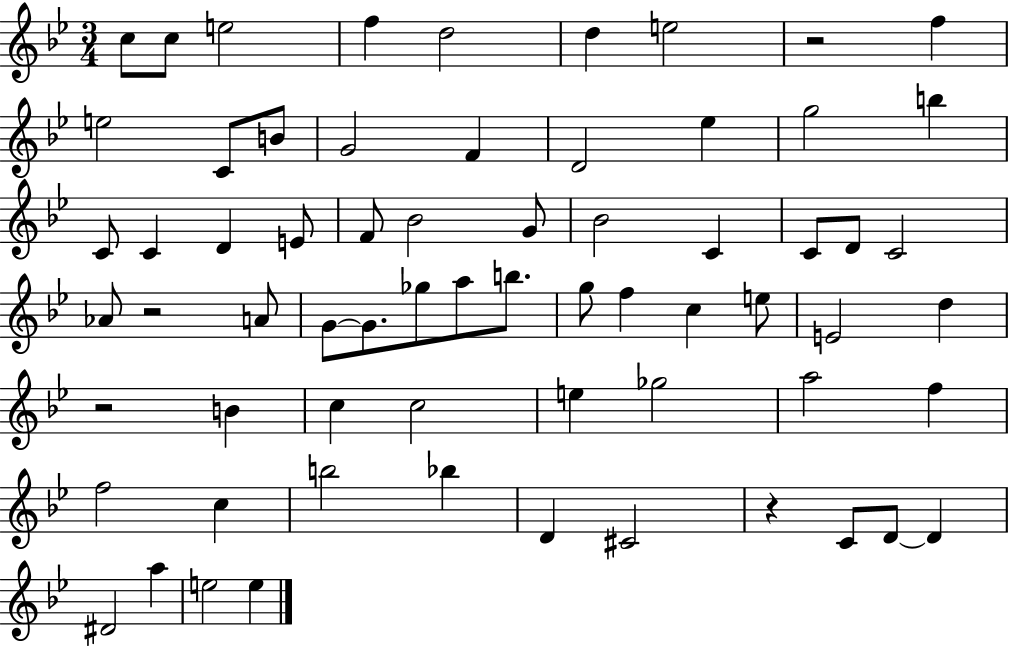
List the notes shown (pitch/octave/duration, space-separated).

C5/e C5/e E5/h F5/q D5/h D5/q E5/h R/h F5/q E5/h C4/e B4/e G4/h F4/q D4/h Eb5/q G5/h B5/q C4/e C4/q D4/q E4/e F4/e Bb4/h G4/e Bb4/h C4/q C4/e D4/e C4/h Ab4/e R/h A4/e G4/e G4/e. Gb5/e A5/e B5/e. G5/e F5/q C5/q E5/e E4/h D5/q R/h B4/q C5/q C5/h E5/q Gb5/h A5/h F5/q F5/h C5/q B5/h Bb5/q D4/q C#4/h R/q C4/e D4/e D4/q D#4/h A5/q E5/h E5/q